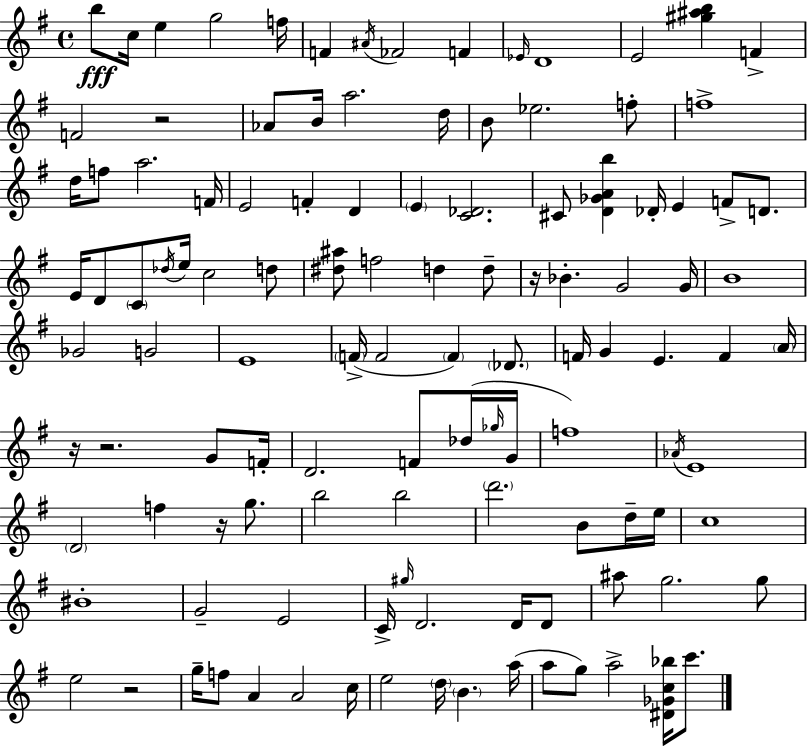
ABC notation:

X:1
T:
M:C
L:1/8
K:Em
!fff!b c/2 e2 g4 =f/2 | =F2 {/^A/2} _F4 =F2 | {_E/2} D8 | E4 [^g^ab]2 !accent!=F2 |
=F4 z4 | _A B/2 =a6 d/2 | B _e6 .=f | !accent!=f8 |
d/2 =f a6 =F/2 | E4 .=F2 D2 | E2 [C_D]6 | ^C [D_GAb]2 ._D/2 E2 !accent!=F =D3/2 |
E/2 D C {/_d/2} e/2 c4 =d | [^d^a] =f4 =d2 !tenuto!=d | z/2 ._B3 G4 G/2 | B8 |
_G4 =G4 | E8 | (!accent!=F/2 =F4 =F2) _D3/2 | =F/2 G2 E3 =F2 A/2 |
z/2 z6 G .=F/2 | D6 =F (_d/2 {_g/2} =G/2 | =f8) | {/_A/2} E8 |
D4 =f2 z/2 g3/2 | b4 b4 | d'6 B !tenuto!d/2 e/2 | c8 |
.^B8 | !tenuto!G4 E4 | !accent!C/2 {^g/2} D6 D/2 D | ^a g6 g |
e4 z4 | !tenuto!g/2 =f A2 A4 c/2 | e4 d/2 B3 (a/2 | a g) !accent!a4 [^D_Gc_b]/2 c'3/2 |]